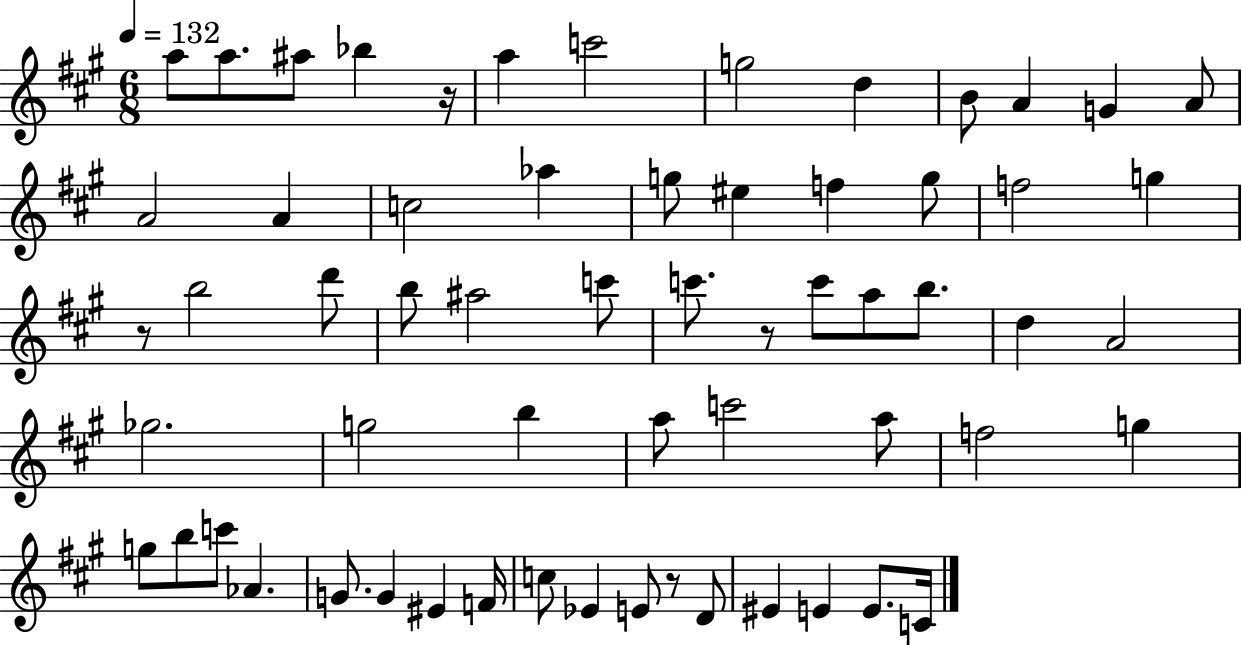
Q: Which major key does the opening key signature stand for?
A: A major